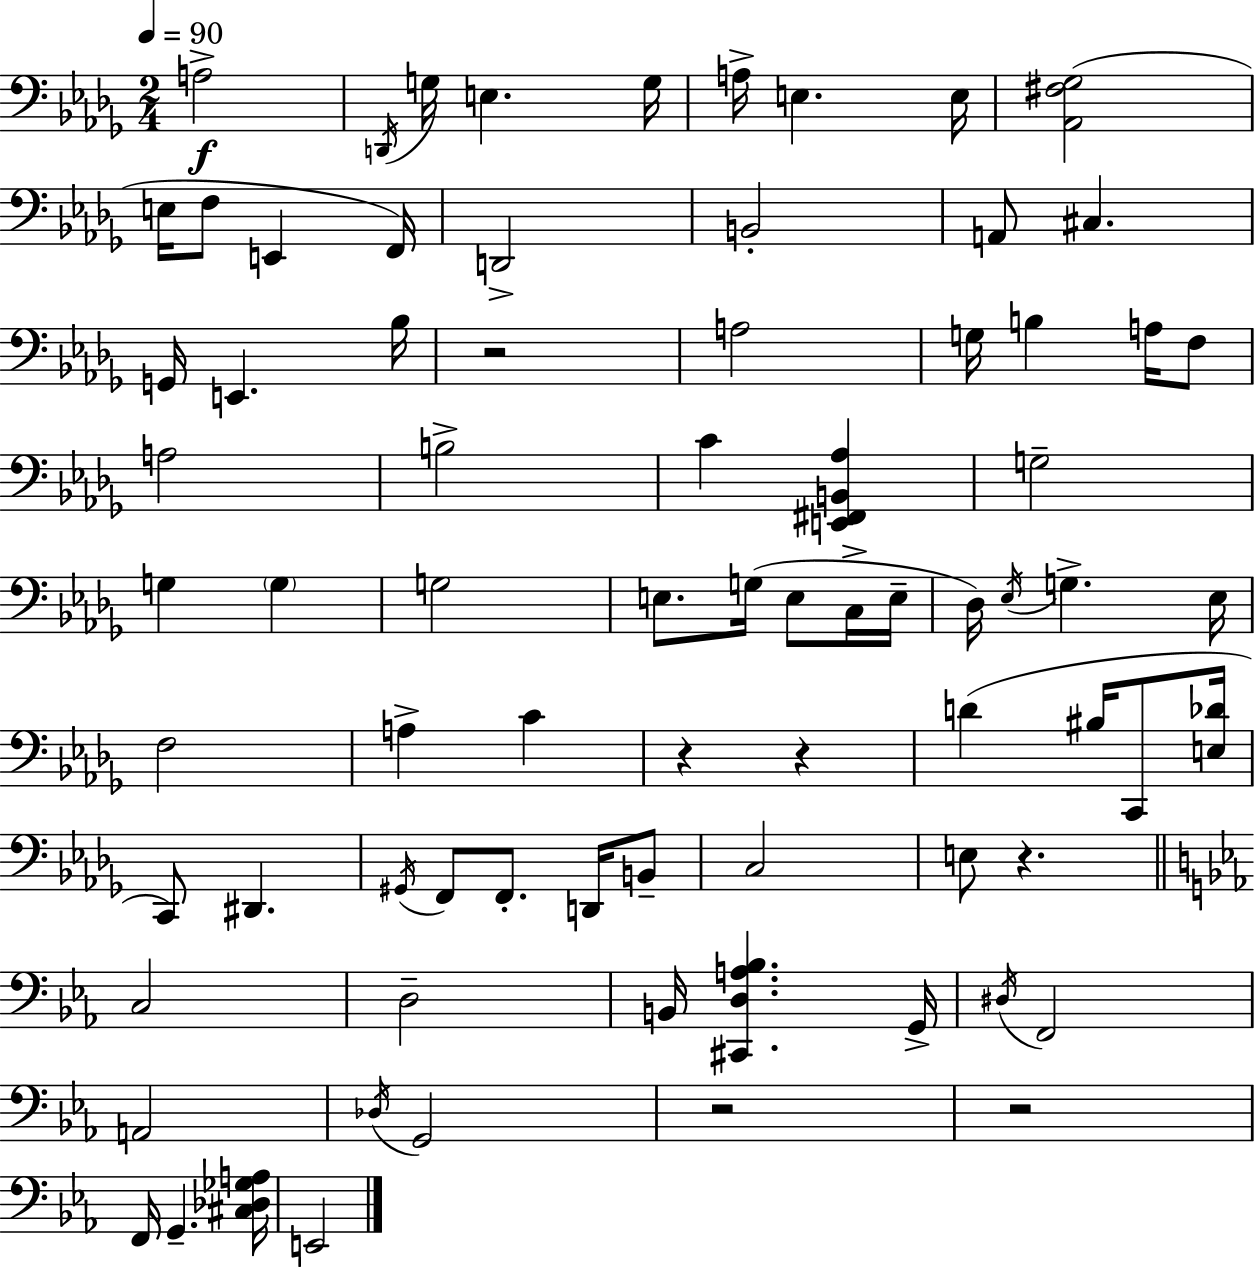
A3/h {D2/s} G3/s E3/q. G3/s A3/s E3/q. E3/s [Ab2,F#3,Gb3]/h E3/s F3/e E2/q F2/s D2/h B2/h A2/e C#3/q. G2/s E2/q. Bb3/s R/h A3/h G3/s B3/q A3/s F3/e A3/h B3/h C4/q [E2,F#2,B2,Ab3]/q G3/h G3/q G3/q G3/h E3/e. G3/s E3/e C3/s E3/s Db3/s {Eb3/s} G3/q. Eb3/s F3/h A3/q C4/q R/q R/q D4/q B#3/s C2/e [E3,Db4]/s C2/e D#2/q. {G#2/s} F2/e F2/e. D2/s B2/e C3/h E3/e R/q. C3/h D3/h B2/s [C#2,D3,A3,Bb3]/q. G2/s {D#3/s} F2/h A2/h {Db3/s} G2/h R/h R/h F2/s G2/q. [C#3,Db3,Gb3,A3]/s E2/h